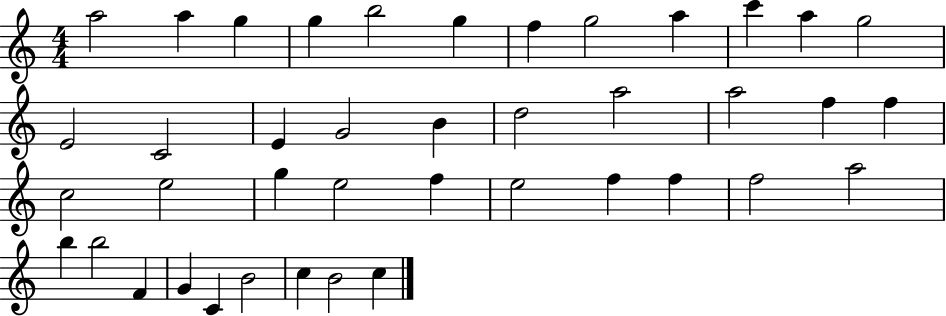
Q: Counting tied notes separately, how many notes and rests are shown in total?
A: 41